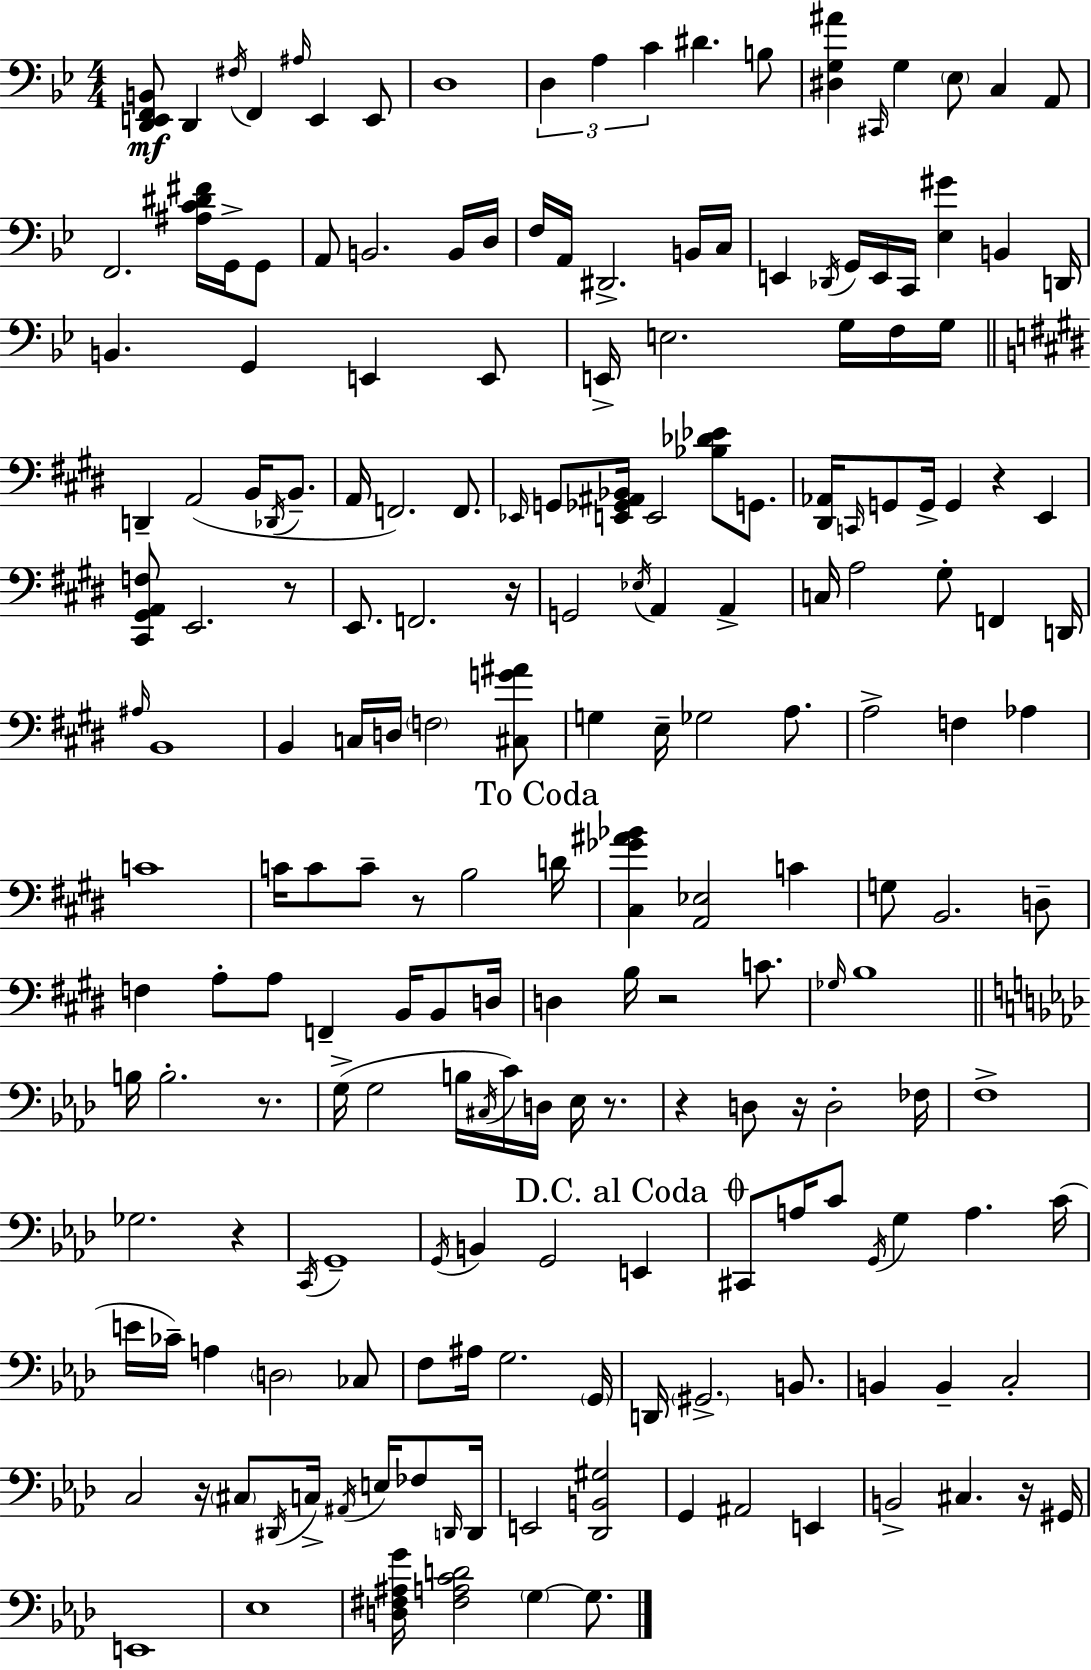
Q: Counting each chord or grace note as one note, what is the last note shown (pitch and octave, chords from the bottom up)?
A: G3